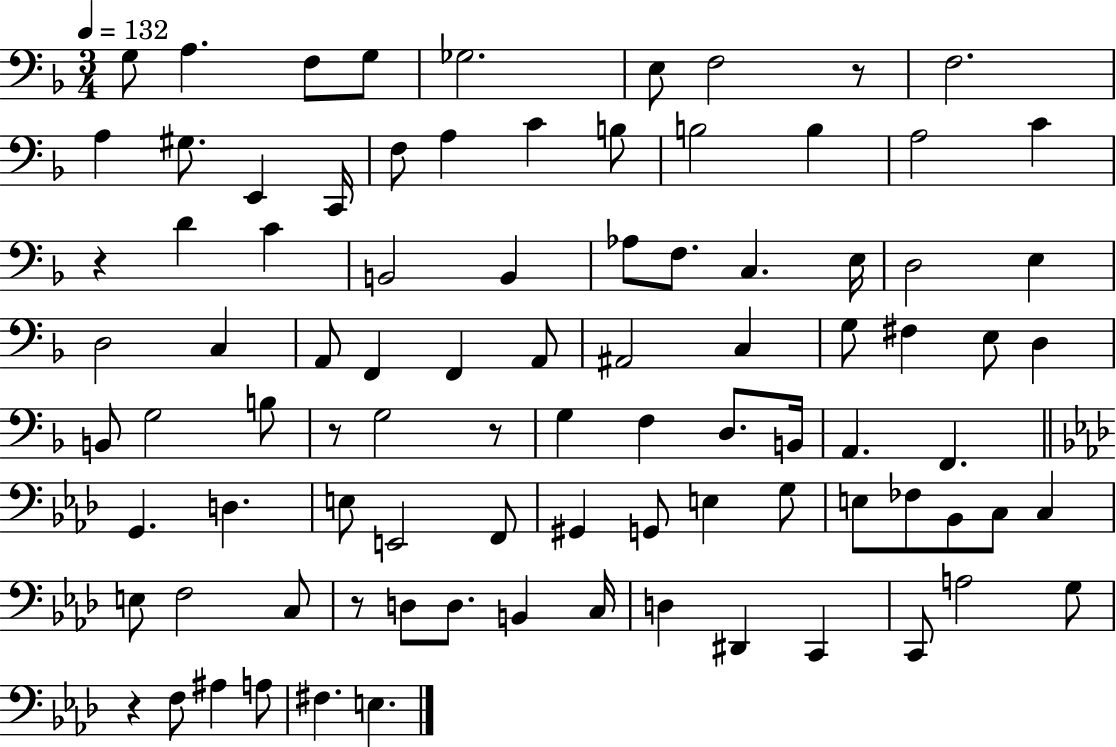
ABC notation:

X:1
T:
M:3/4
L:1/8
Q:1/4=132
K:F clef=bass
G, A,3 F, G, | _G,6 | E, F,4 z | F,6 |
A,2 ^G,3/2 E,,2 C,,/2 | F, A,2 C2 =B, | =B,4 =B,2 | A,4 C2 |
z2 D2 C2 | =B,,4 =B,,2 | _A, F,3/2 C,3 E,/2 | D,4 E,2 |
D,4 C,2 | A,, F,,2 F,,2 A,, | ^A,,4 C,2 | G, ^F,2 E, D,2 |
=B,, G,4 =B, | z G,4 z | G,2 F,2 D,3/2 =B,,/2 | A,,3 F,,3 ||
K:Fm clef=bass
G,,3 =D,3 | =E, =E,,4 F,, | ^G,,2 =G,, =E,2 =G, | =E, _F, B,, C, C,2 |
=E, F,4 C, | z =D, =D,3/2 =B,,2 C,/2 | =D,2 ^D,,2 C,,2 | C,, =A,4 G, |
z2 F, ^A,2 =A, | ^F,3 =E,3 |]